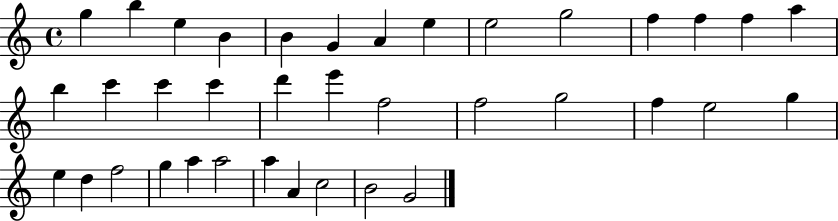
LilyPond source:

{
  \clef treble
  \time 4/4
  \defaultTimeSignature
  \key c \major
  g''4 b''4 e''4 b'4 | b'4 g'4 a'4 e''4 | e''2 g''2 | f''4 f''4 f''4 a''4 | \break b''4 c'''4 c'''4 c'''4 | d'''4 e'''4 f''2 | f''2 g''2 | f''4 e''2 g''4 | \break e''4 d''4 f''2 | g''4 a''4 a''2 | a''4 a'4 c''2 | b'2 g'2 | \break \bar "|."
}